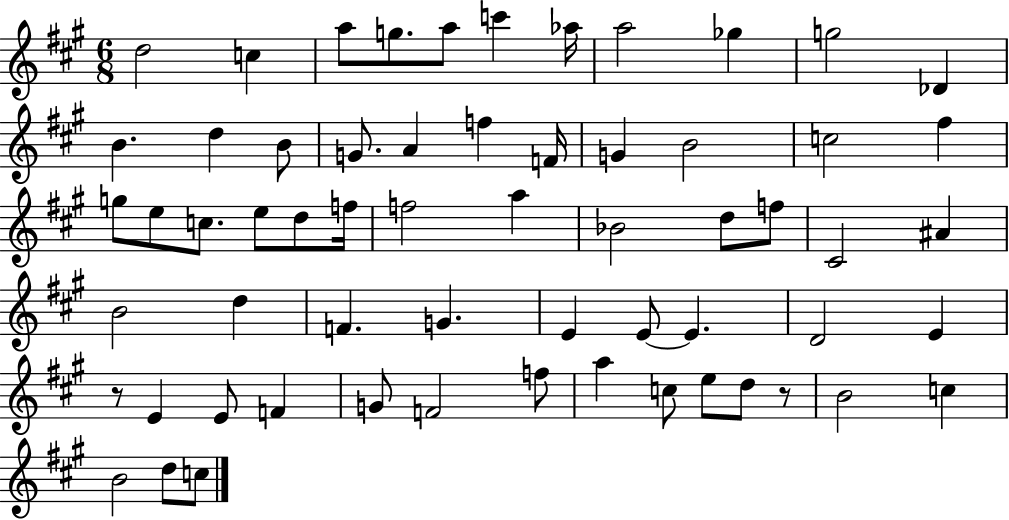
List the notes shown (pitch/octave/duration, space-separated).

D5/h C5/q A5/e G5/e. A5/e C6/q Ab5/s A5/h Gb5/q G5/h Db4/q B4/q. D5/q B4/e G4/e. A4/q F5/q F4/s G4/q B4/h C5/h F#5/q G5/e E5/e C5/e. E5/e D5/e F5/s F5/h A5/q Bb4/h D5/e F5/e C#4/h A#4/q B4/h D5/q F4/q. G4/q. E4/q E4/e E4/q. D4/h E4/q R/e E4/q E4/e F4/q G4/e F4/h F5/e A5/q C5/e E5/e D5/e R/e B4/h C5/q B4/h D5/e C5/e